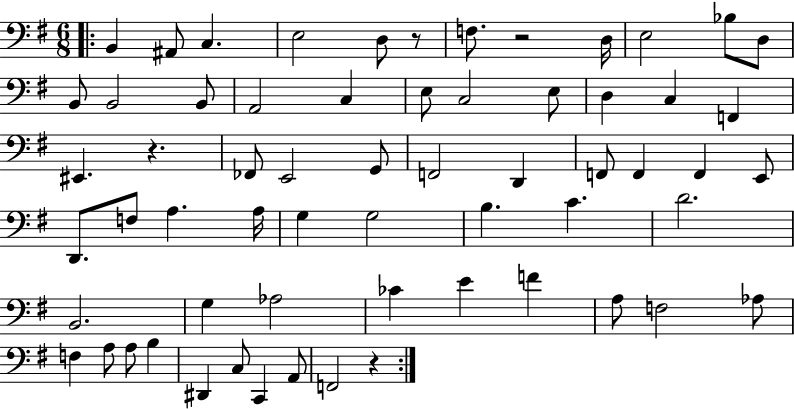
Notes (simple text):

B2/q A#2/e C3/q. E3/h D3/e R/e F3/e. R/h D3/s E3/h Bb3/e D3/e B2/e B2/h B2/e A2/h C3/q E3/e C3/h E3/e D3/q C3/q F2/q E#2/q. R/q. Fb2/e E2/h G2/e F2/h D2/q F2/e F2/q F2/q E2/e D2/e. F3/e A3/q. A3/s G3/q G3/h B3/q. C4/q. D4/h. B2/h. G3/q Ab3/h Cb4/q E4/q F4/q A3/e F3/h Ab3/e F3/q A3/e A3/e B3/q D#2/q C3/e C2/q A2/e F2/h R/q